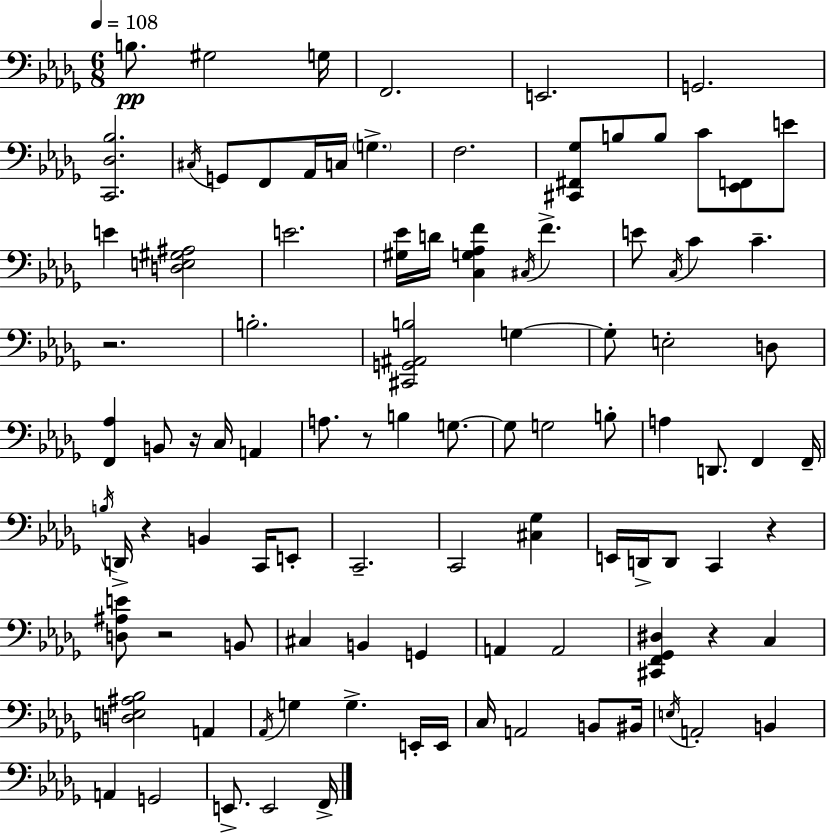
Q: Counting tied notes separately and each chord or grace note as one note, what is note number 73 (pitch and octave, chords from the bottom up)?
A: C3